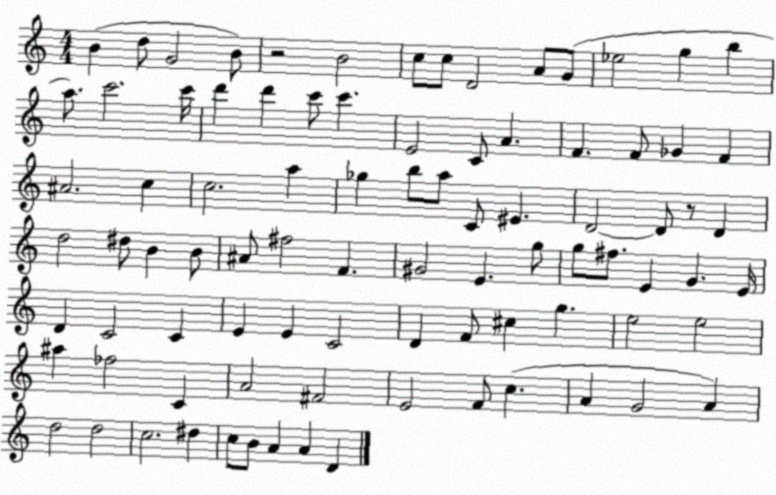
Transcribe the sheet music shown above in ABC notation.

X:1
T:
M:4/4
L:1/8
K:C
(B2 d G4 B) | z4 B4 | c c D4 A (G | _e4 g2 b2 |
a3/2) c'6 c'/2 | d'2 d'2 c' c'3 | E4 C A3 | F3 F _G2 F2 |
^A6 c2 | c6 a2 | _g2 b a C ^E3 | D4- D z D2 |
d4 ^d B2 B | ^A ^f4 =F3 | ^G4 E3 =g | g ^f3/2 E2 G3 E/2 |
D2 C4 C2 | E2 E2 C4 | D2 F ^c2 g3 | e4 e4 |
^a2 _f4 C2 | A4 ^F4 | E4 F (c3 | A2 G4 A2) |
d4 d4 | c6 ^d2 | c B A2 A2 D2 |]